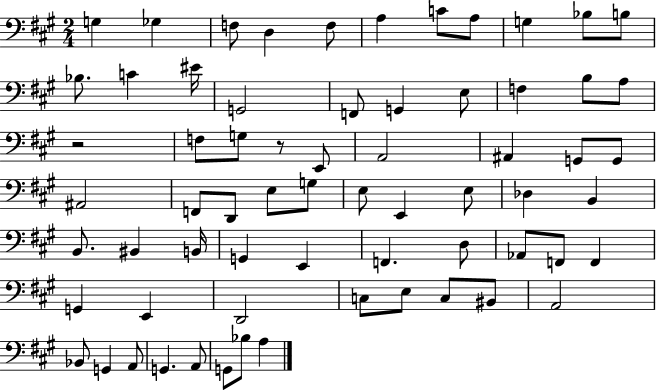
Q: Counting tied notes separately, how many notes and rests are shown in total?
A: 66